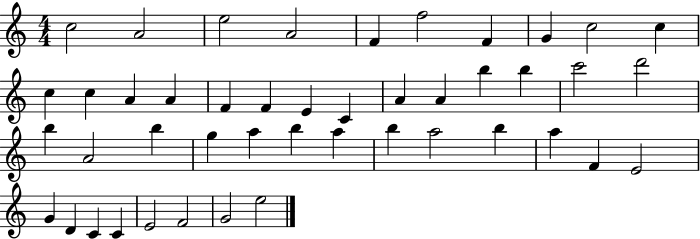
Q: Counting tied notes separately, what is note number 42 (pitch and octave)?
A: E4